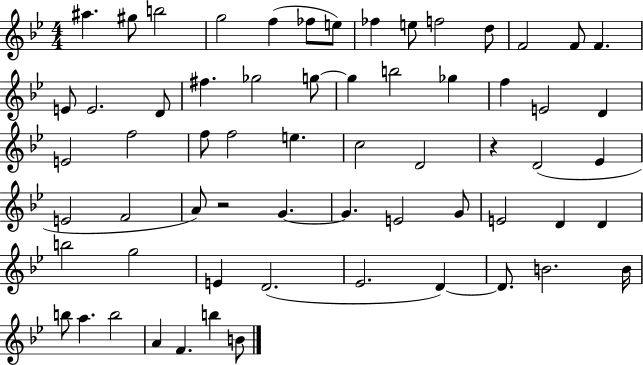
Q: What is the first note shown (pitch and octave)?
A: A#5